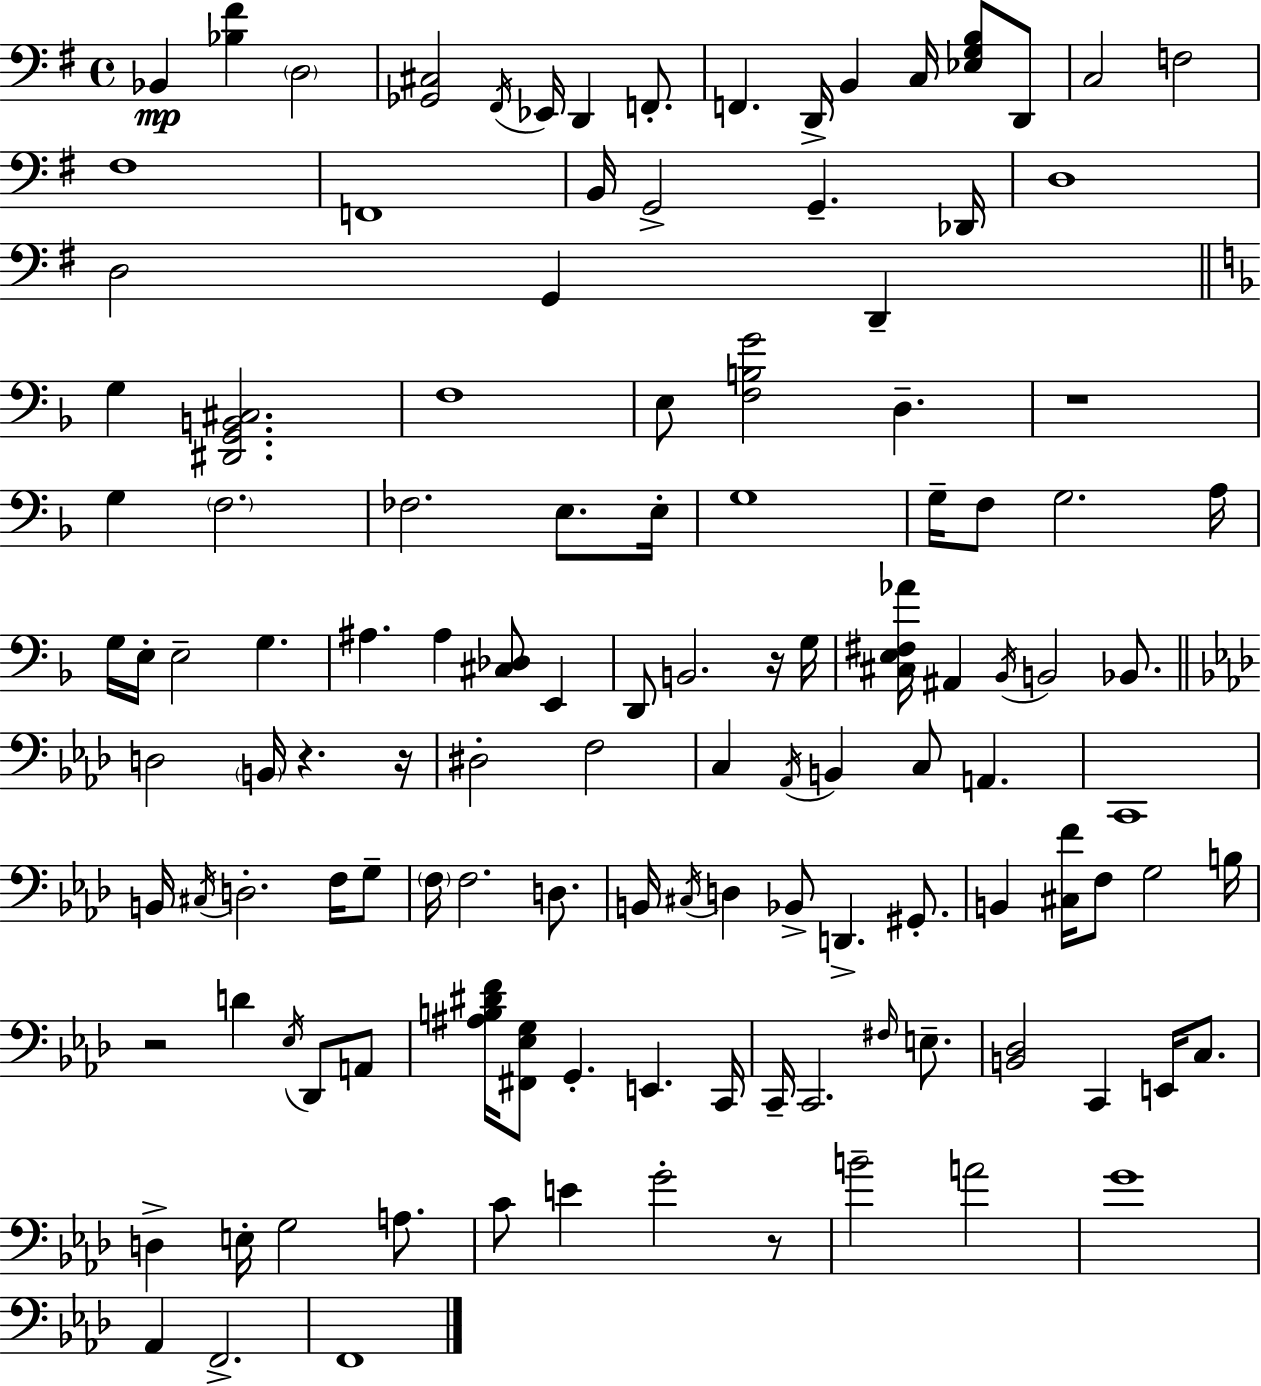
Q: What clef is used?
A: bass